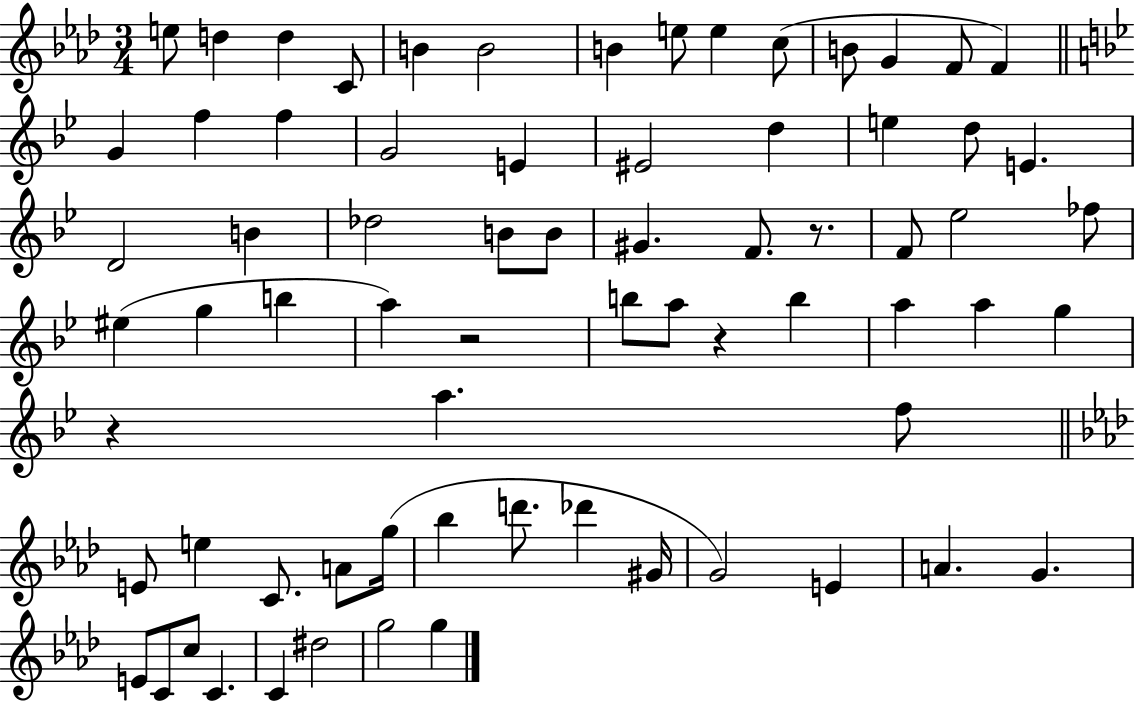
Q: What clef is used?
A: treble